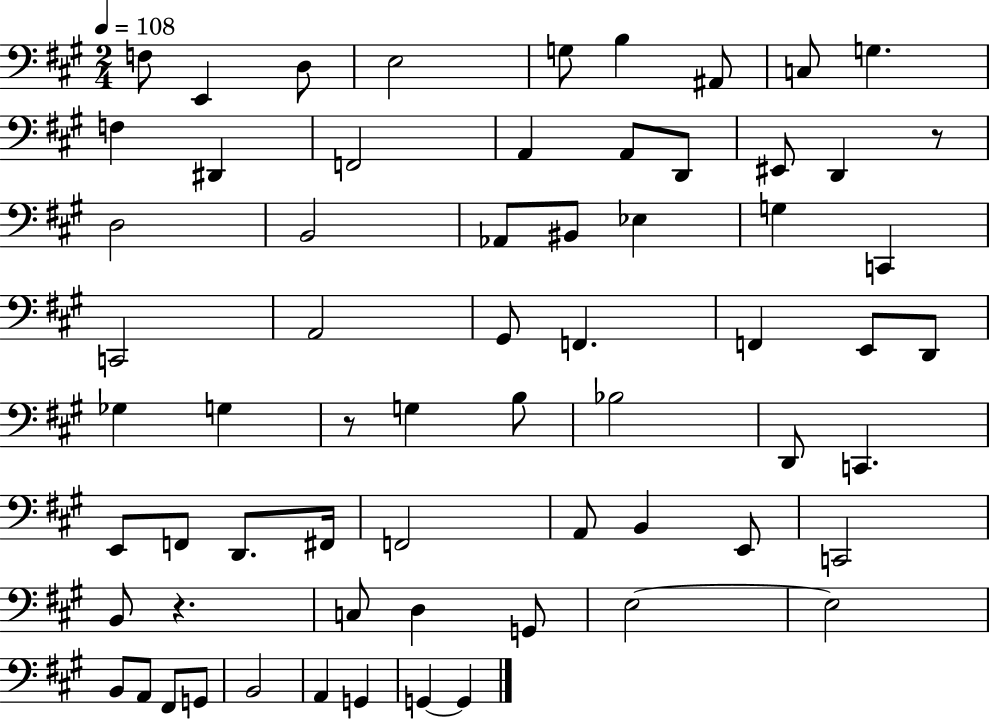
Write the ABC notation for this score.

X:1
T:
M:2/4
L:1/8
Q:1/4=108
K:A clef=bass
=F, E,,2 D, | E,4 | =G, B,2 ^A,, | =C, =G,3 |
=F,2 ^D,,2 | =F,,4 | A,,2 A,, D,, | ^E,, D,,2 z |
D,4 | B,,4 | _A,, ^B,, _E,2 | =G,2 =C,,2 |
=C,,4 | A,,4 | G,, =F,,3 | =F,,2 E,, D,, |
_G,2 =G,2 | z =G,2 B, | _B,4 | D,, =C,,3 |
E,, =F,, D,,3/2 ^F,,/2 | =F,,4 | A,, B,,2 E,, | =C,,4 |
B,, z3 | =C, D,2 =G,, | E,4- | E,4 |
B,, A,, F,, =G,, | B,,4 | A,,2 =G,,2 | =G,,2- =G,,2 |]